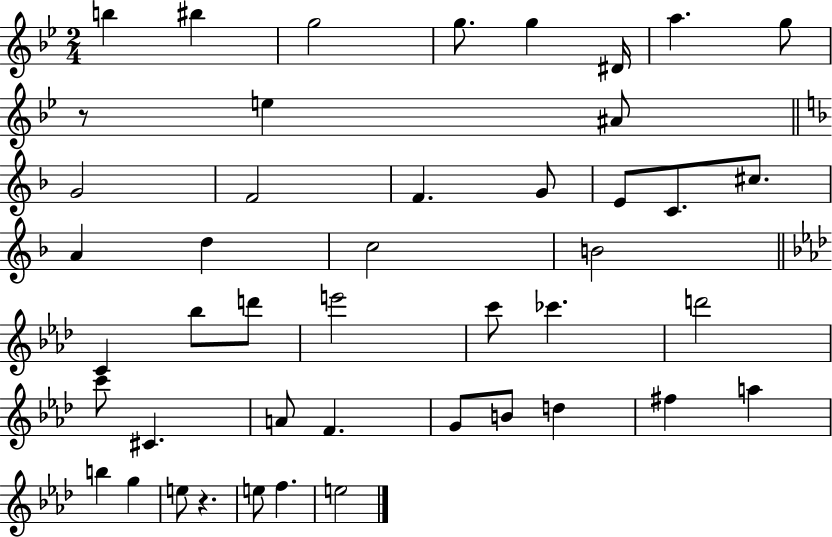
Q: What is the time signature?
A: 2/4